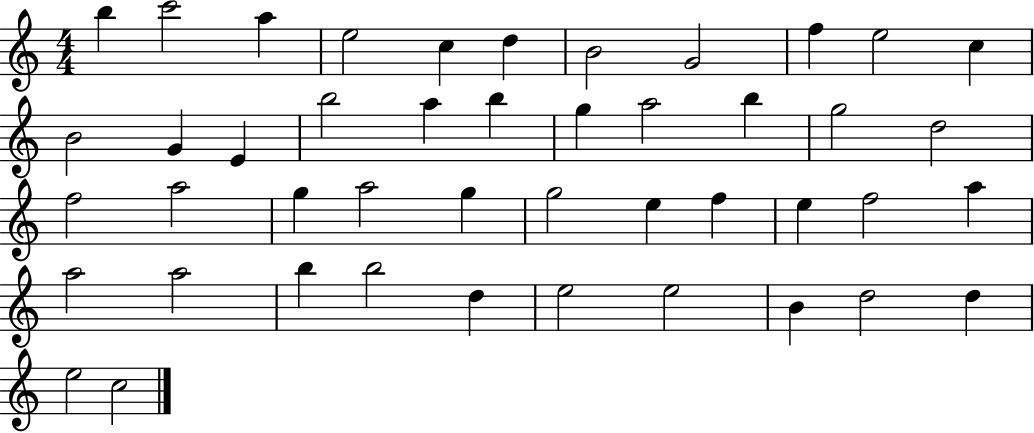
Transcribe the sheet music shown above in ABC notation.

X:1
T:
M:4/4
L:1/8
K:C
b2 c'4 a2 | e4 c2 d2 | B4 G4 | f2 e4 c2 |
B4 G2 E2 | b4 a2 b2 | g2 a4 b2 | g4 d4 |
f4 a4 | g2 a4 g2 | g4 e2 f2 | e2 f4 a2 |
a4 a4 | b2 b4 d2 | e4 e4 | B2 d4 d2 |
e4 c4 |]